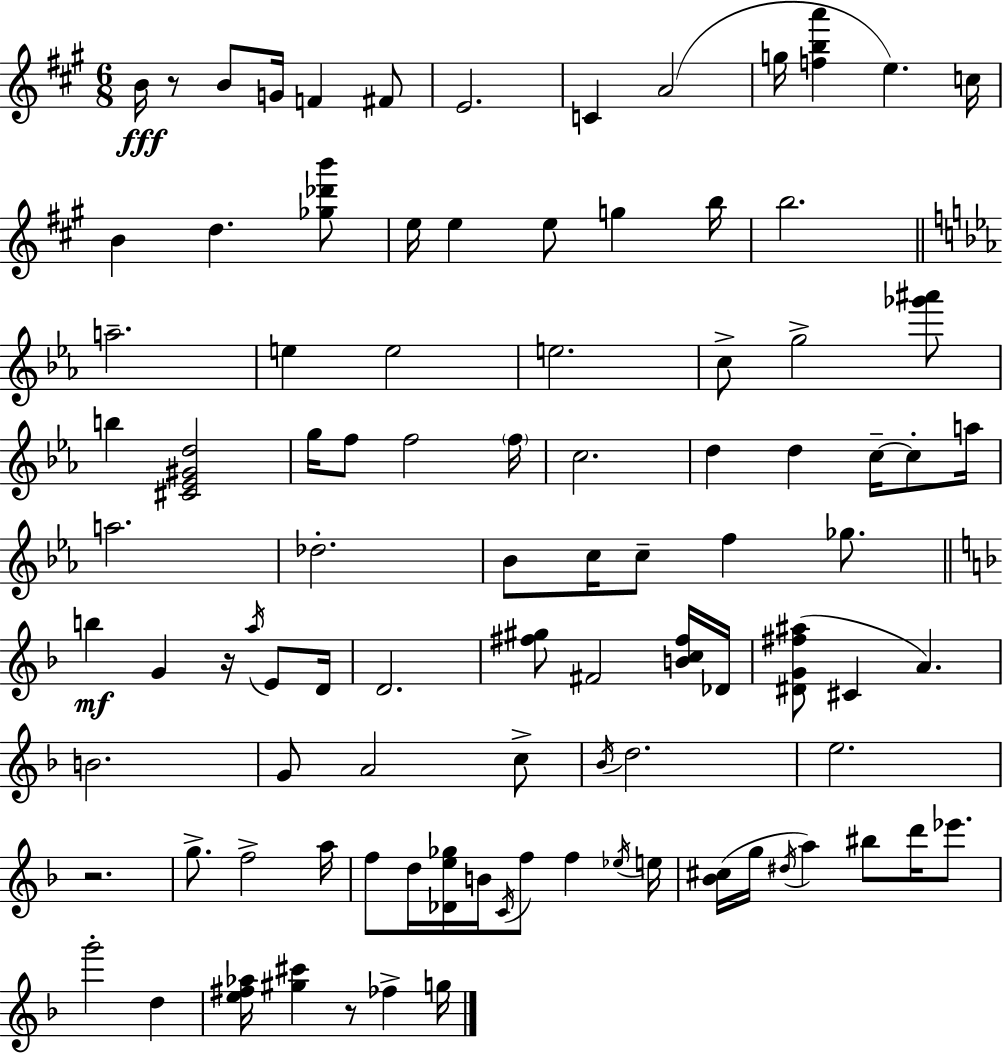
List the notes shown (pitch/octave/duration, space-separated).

B4/s R/e B4/e G4/s F4/q F#4/e E4/h. C4/q A4/h G5/s [F5,B5,A6]/q E5/q. C5/s B4/q D5/q. [Gb5,Db6,B6]/e E5/s E5/q E5/e G5/q B5/s B5/h. A5/h. E5/q E5/h E5/h. C5/e G5/h [Gb6,A#6]/e B5/q [C#4,Eb4,G#4,D5]/h G5/s F5/e F5/h F5/s C5/h. D5/q D5/q C5/s C5/e A5/s A5/h. Db5/h. Bb4/e C5/s C5/e F5/q Gb5/e. B5/q G4/q R/s {A5/s} E4/e D4/s D4/h. [F#5,G#5]/e F#4/h [B4,C5,F#5]/s Db4/s [D#4,G4,F#5,A#5]/e C#4/q A4/q. B4/h. G4/e A4/h C5/e {Bb4/s} D5/h. E5/h. R/h. G5/e. F5/h A5/s F5/e D5/s [Db4,E5,Gb5]/s B4/s {C4/s} F5/e F5/q {Eb5/s} E5/s [Bb4,C#5]/s G5/s {D#5/s} A5/q B#5/e D6/s Eb6/e. G6/h D5/q [E5,F#5,Ab5]/s [G#5,C#6]/q R/e Fb5/q G5/s